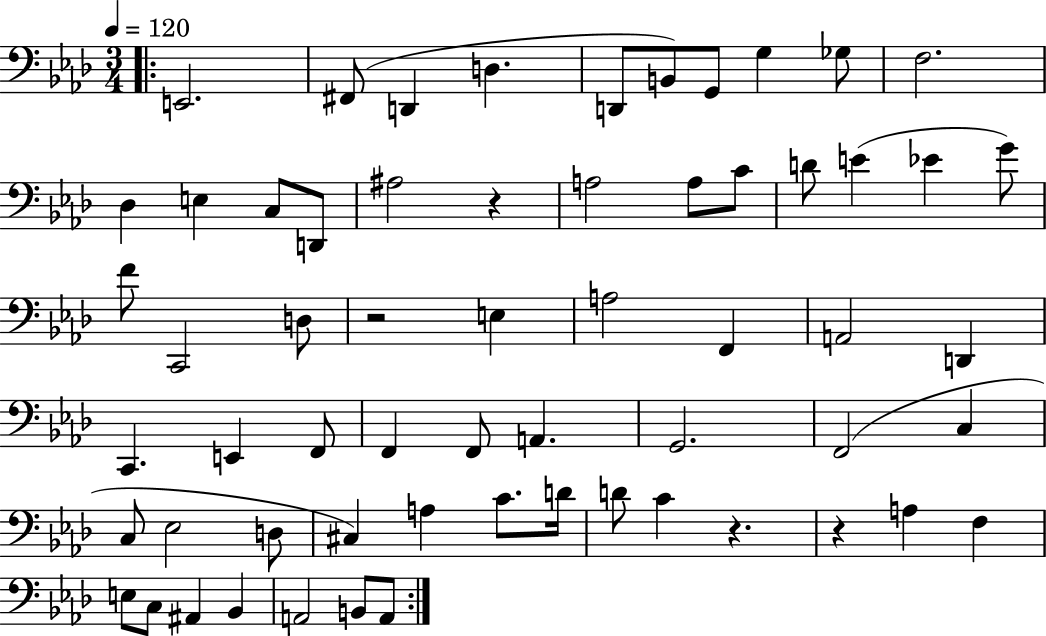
{
  \clef bass
  \numericTimeSignature
  \time 3/4
  \key aes \major
  \tempo 4 = 120
  \repeat volta 2 { \bar ".|:" e,2. | fis,8( d,4 d4. | d,8 b,8) g,8 g4 ges8 | f2. | \break des4 e4 c8 d,8 | ais2 r4 | a2 a8 c'8 | d'8 e'4( ees'4 g'8) | \break f'8 c,2 d8 | r2 e4 | a2 f,4 | a,2 d,4 | \break c,4. e,4 f,8 | f,4 f,8 a,4. | g,2. | f,2( c4 | \break c8 ees2 d8 | cis4) a4 c'8. d'16 | d'8 c'4 r4. | r4 a4 f4 | \break e8 c8 ais,4 bes,4 | a,2 b,8 a,8 | }
}